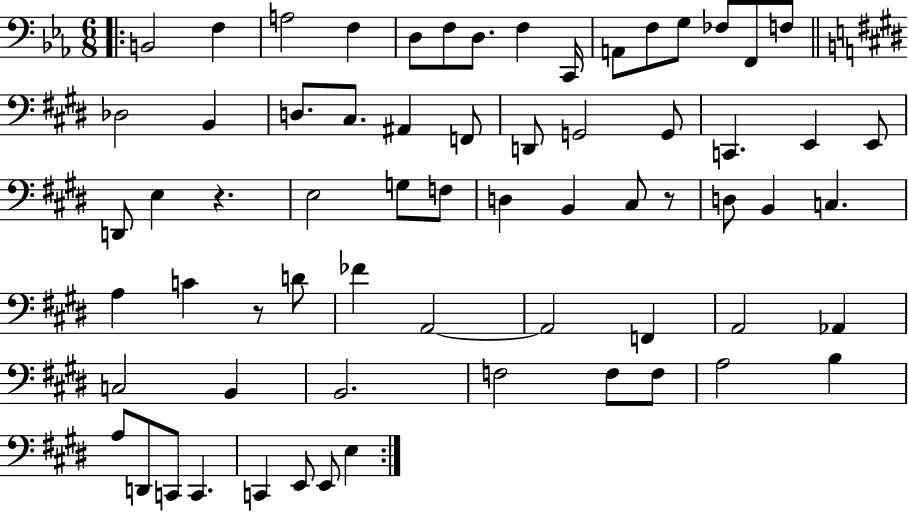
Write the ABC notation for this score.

X:1
T:
M:6/8
L:1/8
K:Eb clef=bass
|: =B,,4 F,2 | =A,4 F,2 | D, F, D,3/2 F,2 C,,/2 | =A,, F, G, _F, =F,, =F, ||
K:E clef=bass
_D,4 B,,2 | =D,3/2 C,3/2 ^A,,2 =F,, | =D,, =G,,4 =G,, | =C,,3 E,,2 E,, |
=D,, E,2 z3 | E,4 =G, =F, | =D,2 B,,2 C, z | =D, B,,2 =C,3 |
A,2 =C2 z =D | _F2 A,,4- | A,,4 =F,,2 | A,,4 _A,,2 |
=C,4 B,,2 | B,,6 | =F,4 =F, =F, | A,4 B,2 |
A, =D,, =C,, =C,,3 | =C,,2 E,, E,, E,2 :|